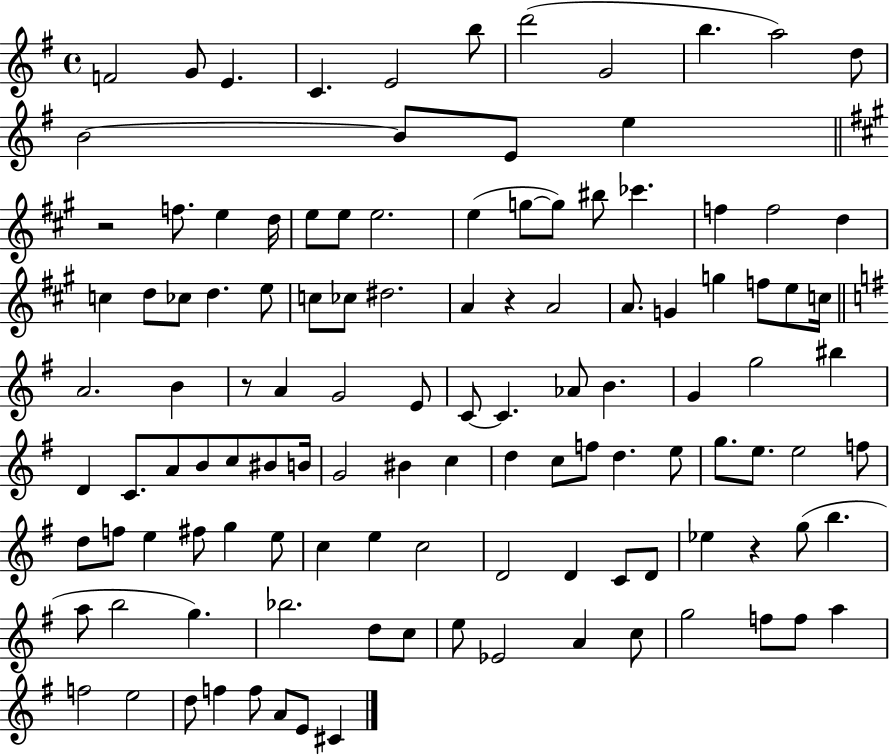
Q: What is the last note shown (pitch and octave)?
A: C#4